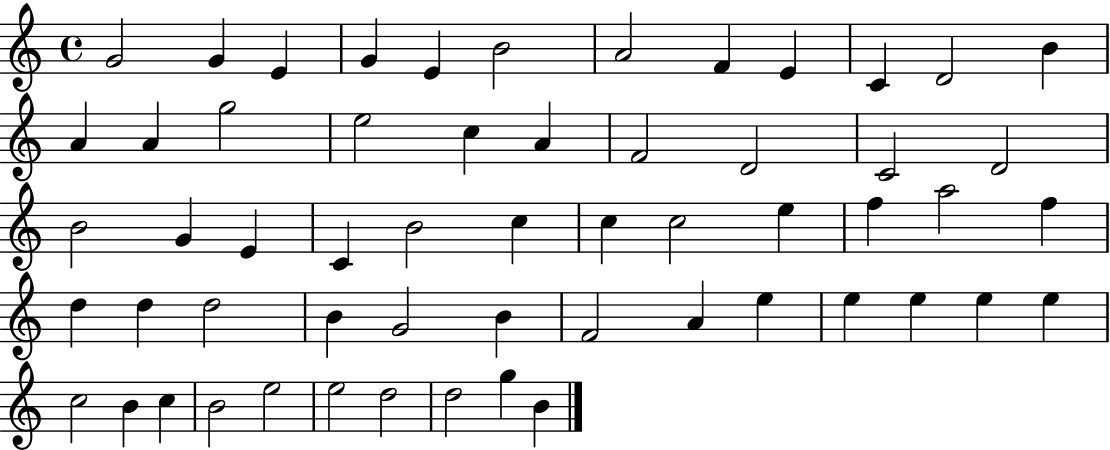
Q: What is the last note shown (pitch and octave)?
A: B4